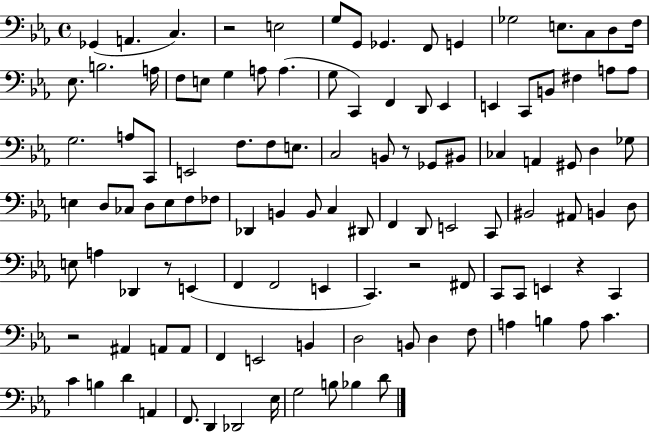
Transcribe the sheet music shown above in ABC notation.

X:1
T:
M:C
L:1/8
K:Eb clef=bass
(_G,,2 =A,,3 C,3) | z4 =E,4 | G, G,, _G,,3 F,, =G,,2 | _G,4 =E,3/2 C, D, F,/2 |
E,3/2 =B,6 =A,/2 | F, =E, G,2 =A, (=A,3 | G, C,,2) F,,2 D,, E,,2 | =E,,2 C,, =B,, ^F,2 =A, =A, |
G,6 =A, C,, | =E,,4 F,3/2 F, =E,3/2 | C,4 =B,, z _G,, ^B,, | _C,2 =A,,2 ^G,, D,2 _G, |
=E,2 D, _C, D, =E, F, _F, | _D,,2 =B,,2 =B,, C,2 ^D,, | F,,2 D,, =E,,4 C,, | ^B,,4 ^A,, =B,,2 D, |
=E, =A,2 _D,,2 z (=E,,2 | F,,2 F,,4 =E,,2 | C,,3) z4 ^F,, | C,, C,, =E,,2 z2 C,,2 |
z4 ^A,,2 =A,, =A,, | F,,2 =E,,4 =B,,2 | D,4 =B,, D,2 F, | =A,2 =B,2 =A, C3 |
C2 =B,2 D2 =A,,2 | F,,3/2 D,,2 _D,,4 E,/2 | G,4 =B, _B,2 D |]